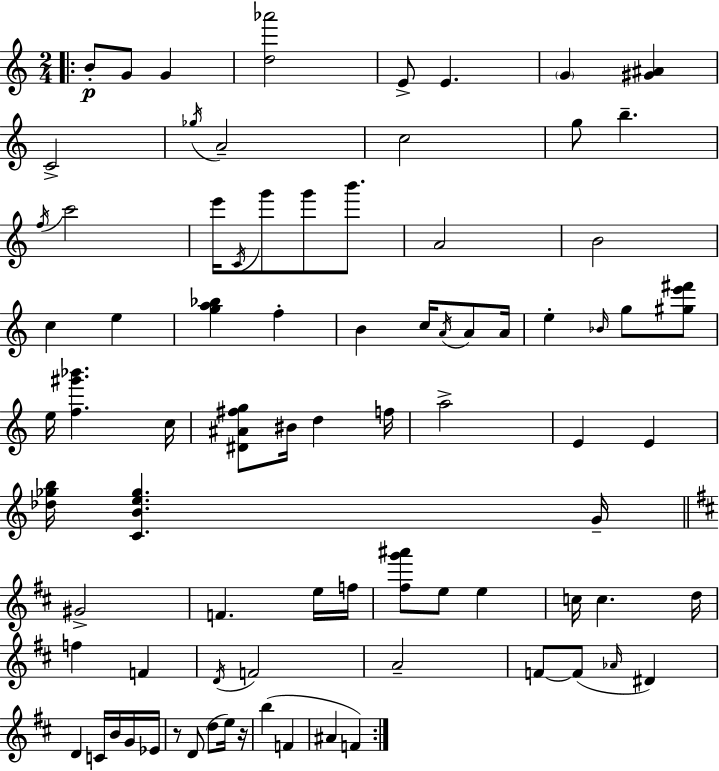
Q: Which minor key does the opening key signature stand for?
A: A minor